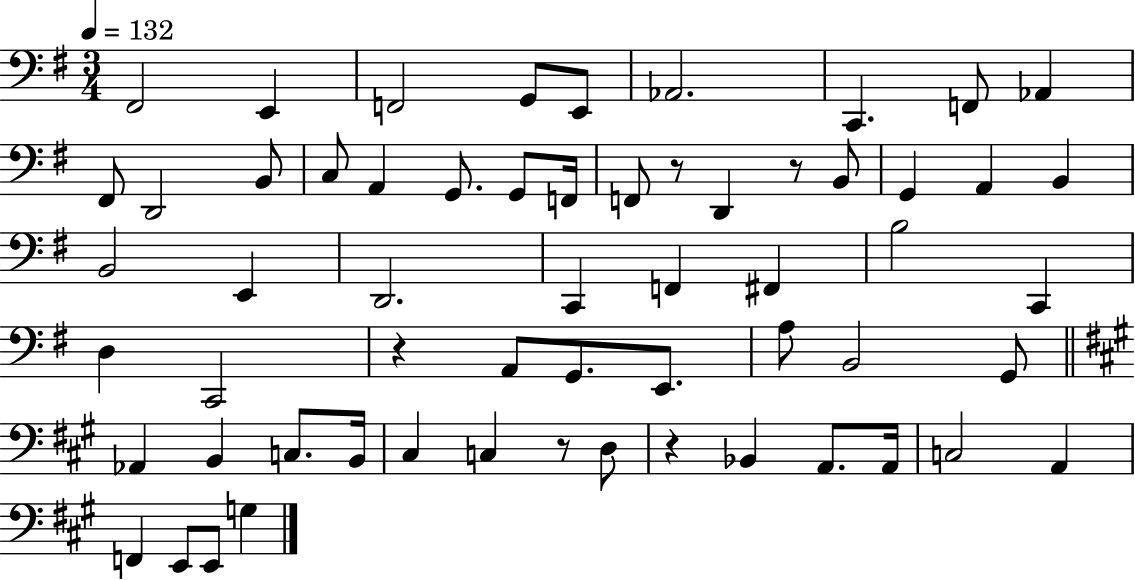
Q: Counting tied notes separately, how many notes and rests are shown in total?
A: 60